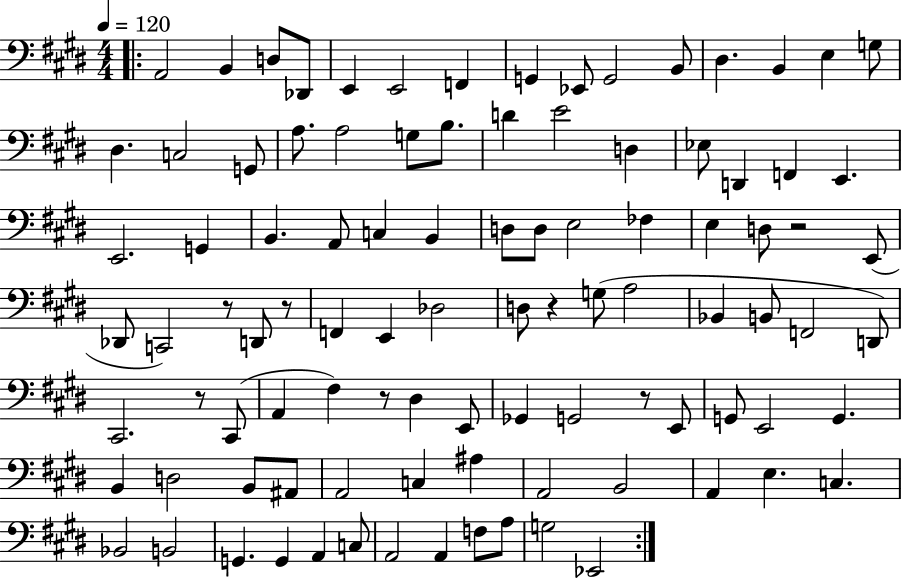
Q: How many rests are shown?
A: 7